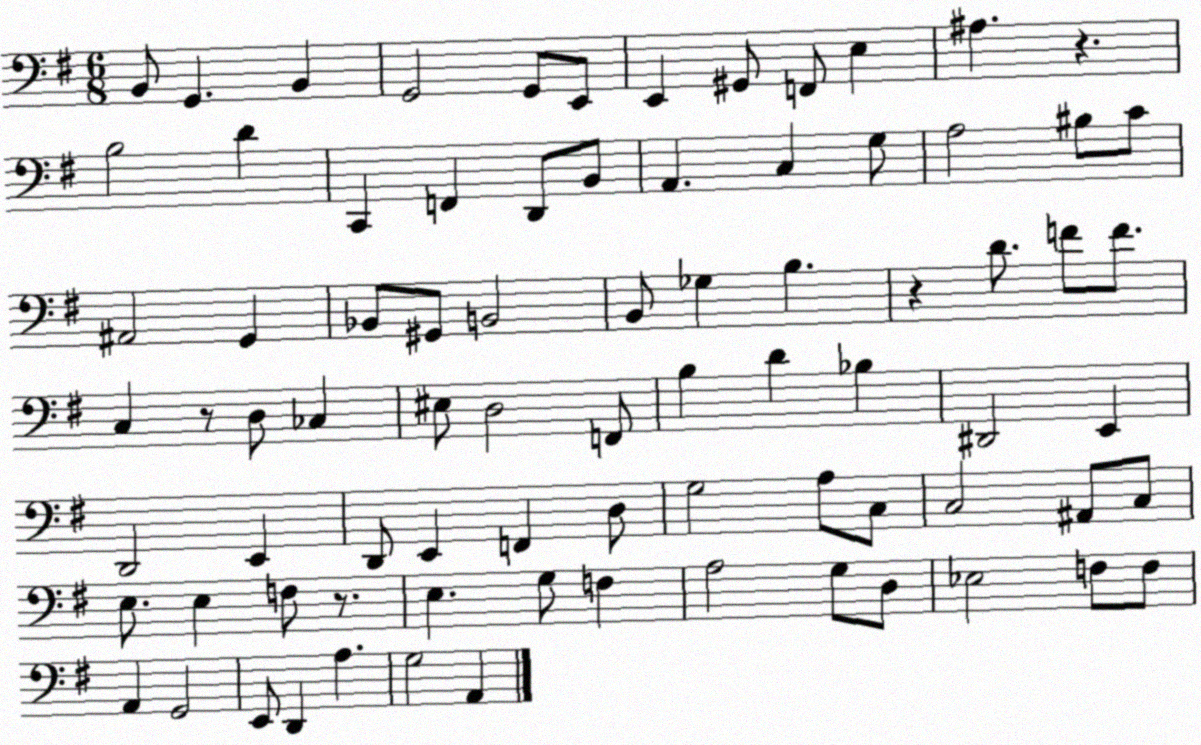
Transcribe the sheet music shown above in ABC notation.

X:1
T:
M:6/8
L:1/8
K:G clef=bass
B,, G,,3 B,,2 | G,,4 G,, E,, | E,,2 ^G,, =F,, E,2 | ^A,3 z3 |
B,4 D2 | C,,2 =F,,2 D,, B,, | A,,3 C,2 G, | A,4 ^B, C |
^A,,4 G,,2 | _B,, ^G,, =B,,4 | B,, _G,2 B,3 | z2 D3/2 =F =F3/2 |
C,2 z D, _C,2 | ^E, D,4 =F,, | B,2 D2 _B,2 | ^D,,4 E,,2 |
D,,4 E,,2 | D,, E,,2 =F,,2 D, | G,4 A, C, | C,4 ^A,, C, |
E,3/2 E,2 =F, z3/2 | E,3 G, =F,2 | A,4 G, D, | _E,4 =F, =F, |
A,,2 G,,4 | E,, D,,2 A,3 | G,4 A,,2 |]